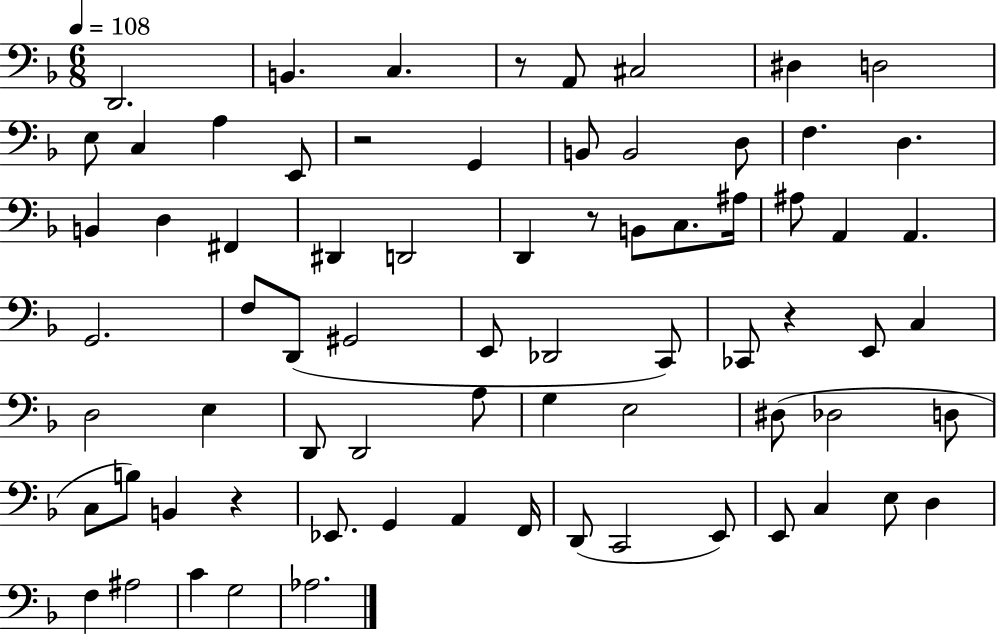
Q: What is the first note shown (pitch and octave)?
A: D2